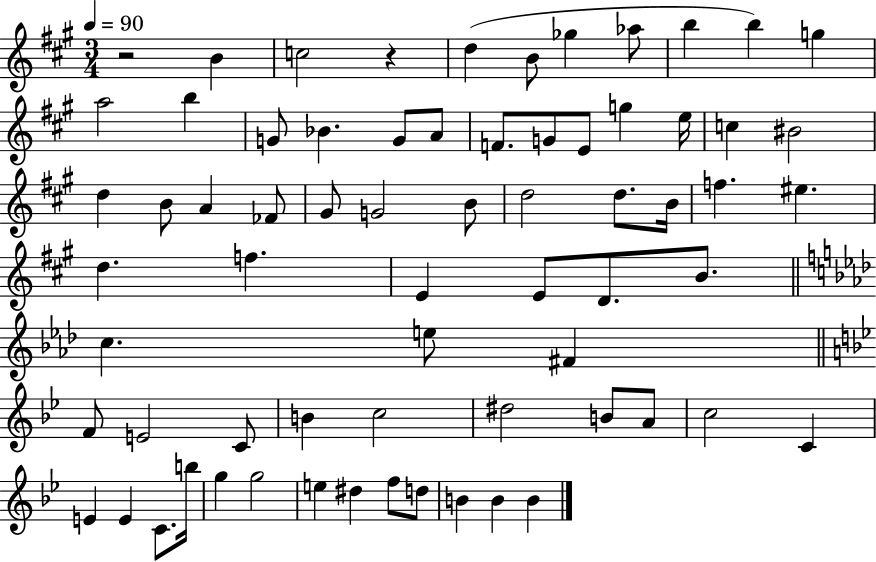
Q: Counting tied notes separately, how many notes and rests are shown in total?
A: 68